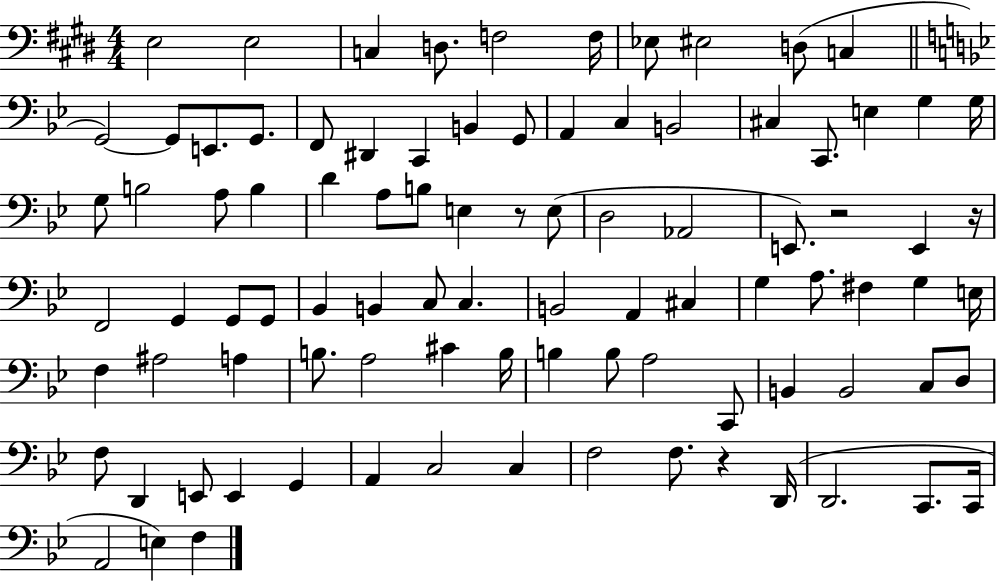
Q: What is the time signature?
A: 4/4